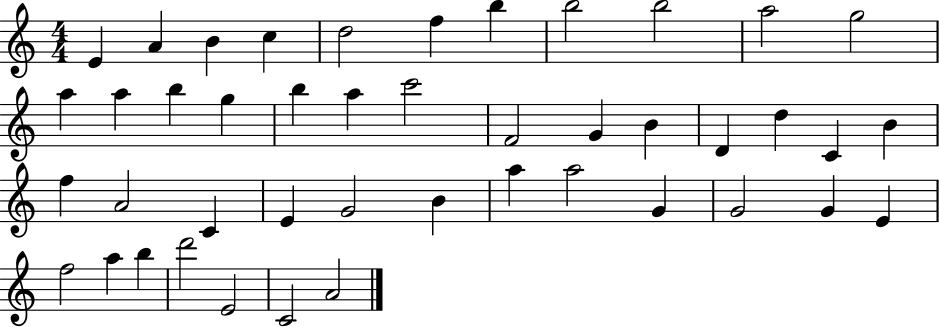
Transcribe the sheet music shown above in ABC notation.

X:1
T:
M:4/4
L:1/8
K:C
E2 A2 B2 c2 | d4 f2 b2 | b4 b4 | a4 g4 |
a2 a2 b2 g2 | b2 a2 c'4 | F4 G2 B2 | D2 d2 C2 B2 |
f2 A4 C2 | E2 G4 B2 | a2 a4 G2 | G4 G2 E2 |
f4 a2 b2 | d'4 E4 | C4 A4 |]